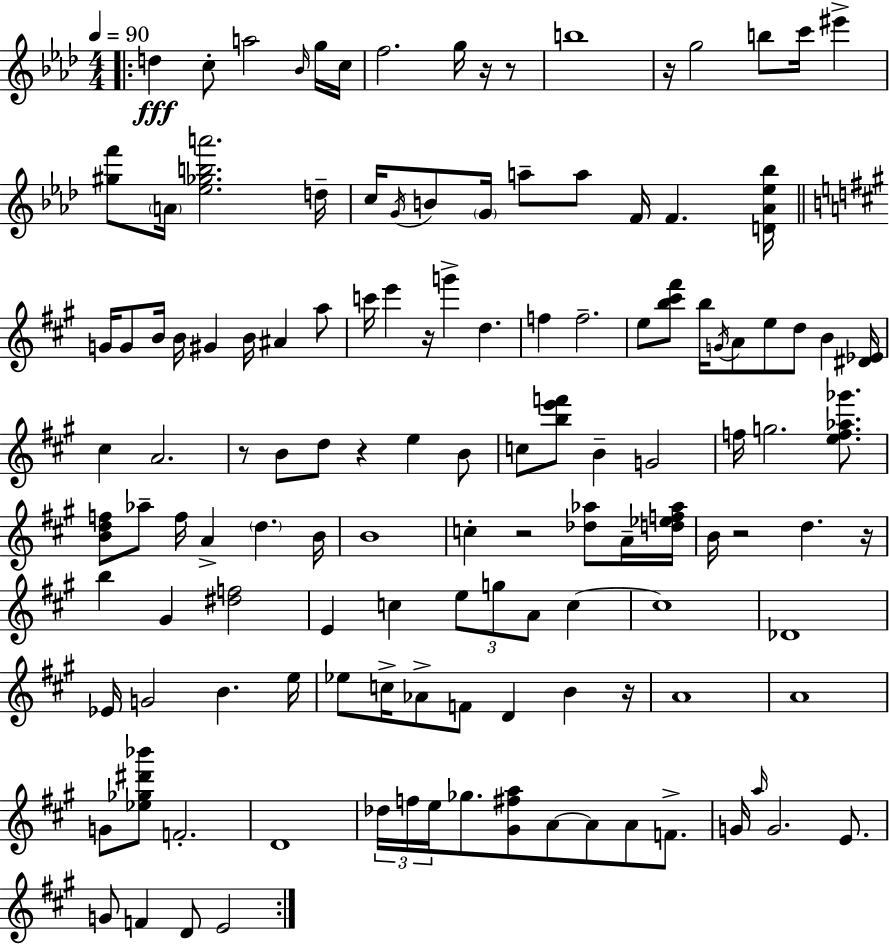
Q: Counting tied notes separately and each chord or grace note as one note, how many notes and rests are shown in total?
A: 129